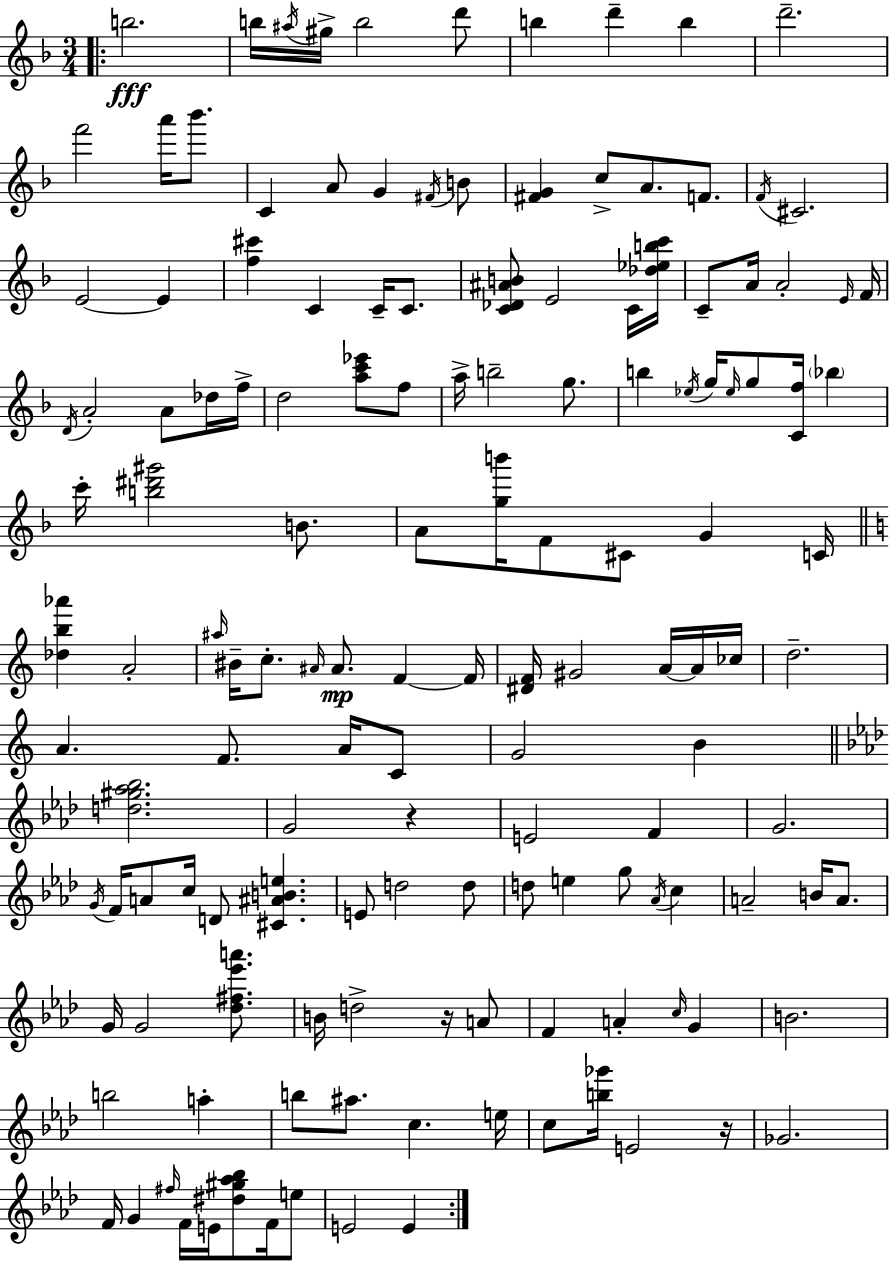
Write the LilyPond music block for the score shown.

{
  \clef treble
  \numericTimeSignature
  \time 3/4
  \key f \major
  \repeat volta 2 { \bar ".|:" b''2.\fff | b''16 \acciaccatura { ais''16 } gis''16-> b''2 d'''8 | b''4 d'''4-- b''4 | d'''2.-- | \break f'''2 a'''16 bes'''8. | c'4 a'8 g'4 \acciaccatura { fis'16 } b'8 | <fis' g'>4 c''8-> a'8. f'8. | \acciaccatura { f'16 } cis'2. | \break e'2~ e'4 | <f'' cis'''>4 c'4 c'16-- c'8. | <c' des' ais' b'>8 e'2 c'16 <des'' ees'' b'' c'''>16 | c'8-- a'16 a'2-. \grace { e'16 } f'16 | \break \acciaccatura { d'16 } a'2-. a'8 des''16 f''16-> | d''2 <a'' c''' ees'''>8 f''8 | a''16-> b''2-- g''8. | b''4 \acciaccatura { ees''16 } g''16 \grace { ees''16 } g''8 <c' f''>16 \parenthesize bes''4 | \break c'''16-. <b'' dis''' gis'''>2 b'8. | a'8 <g'' b'''>16 f'8 cis'8 g'4 c'16 | \bar "||" \break \key a \minor <des'' b'' aes'''>4 a'2-. | \grace { ais''16 } bis'16-- c''8.-. \grace { ais'16 }\mp ais'8. f'4~ f'16 | <dis' f'>16 gis'2 a'16~ a'16 ces''16 | d''2.-- | \break a'4. f'8. a'16 c'8 | g'2 b'4 | \bar "||" \break \key aes \major <d'' gis'' aes'' bes''>2. | g'2 r4 | e'2 f'4 | g'2. | \break \acciaccatura { g'16 } f'16 a'8 c''16 d'8 <cis' ais' b' e''>4. | e'8 d''2 d''8 | d''8 e''4 g''8 \acciaccatura { aes'16 } c''4 | a'2-- b'16 a'8. | \break g'16 g'2 <des'' fis'' ees''' a'''>8. | b'16 d''2-> r16 a'8 | f'4 a'4-. \grace { c''16 } g'4 | b'2. | \break b''2 a''4-. | b''8 ais''8. c''4. e''16 | c''8 <b'' ges'''>16 e'2 r16 | ges'2. | \break f'16 g'4 \grace { fis''16 } f'16 e'16 <dis'' gis'' aes'' bes''>8 f'16 e''8 | e'2 e'4 | }
}